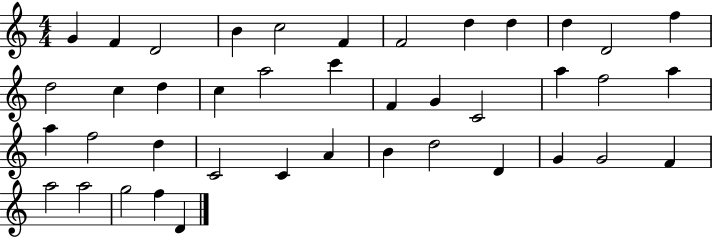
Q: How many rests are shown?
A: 0